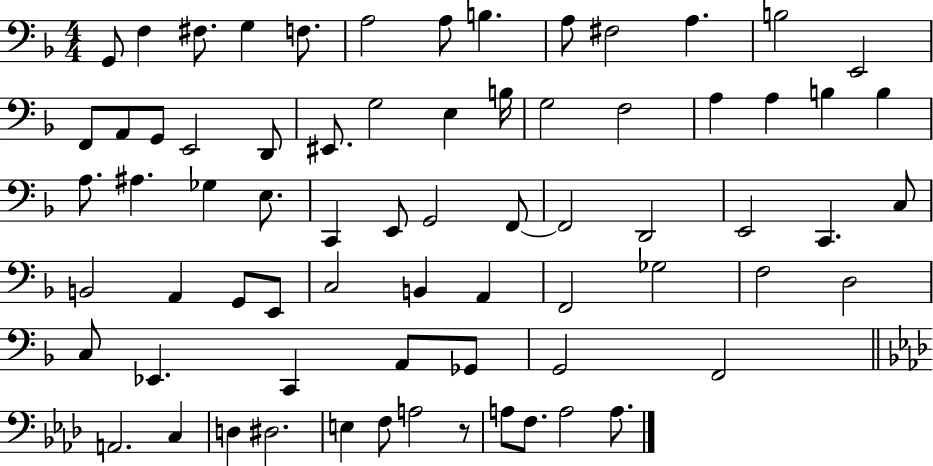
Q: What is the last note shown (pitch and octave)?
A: A3